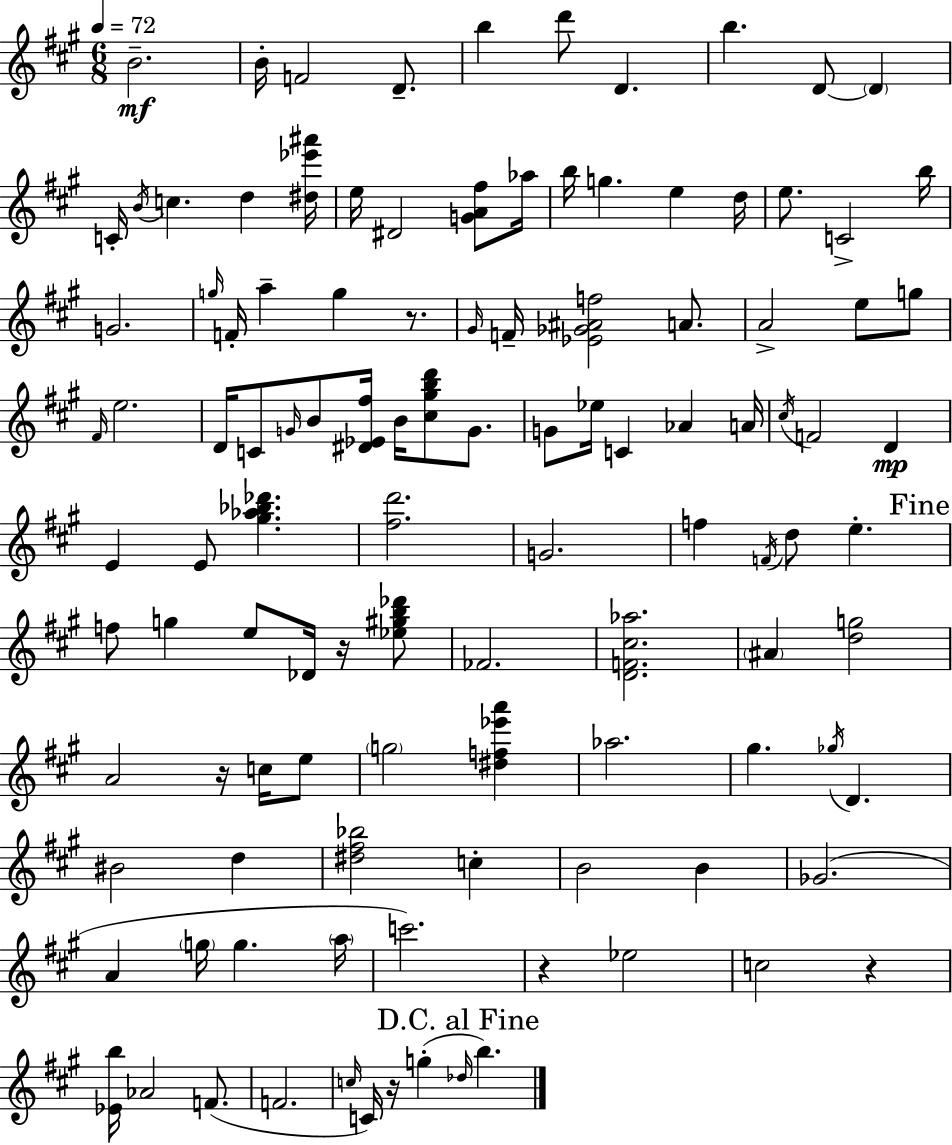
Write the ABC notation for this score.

X:1
T:
M:6/8
L:1/8
Q:1/4=72
K:A
!mf!!tenuto!B6 | .B/2 =F4 !tenuto!D3/2 | b2 d' D3 | b3 D- D2 |
.=C/2 {/B/2} =c3 d2 [^d_e'^a']/2 | e/2 ^D4 [=GAf] _a/2 | b/2 =g3 e2 d/2 | e3/2 !accent!=C4 b/2 |
=G6 | {=g/2} .=F/2 !tenuto!a2 =g2 z3/2 | {G/2} !tenuto!=F/2 [_E_G^A=f]4 =A3/2 | !accent!A4 e =g |
{F/2} e6 | D/2 =C {=G/2} B [^D_Ef]/2 B/2 [^c^gb=d'] =G3/2 | =G _e/2 =C2 _A2 =A/2 | {/c/2} =F4 !mp!D2 |
E2 E [g_a_b_d']3 | [fd']6 | =G6 | =f2 {/=F/2} d .e3 "^Fine"|
=f =g2 e _D/2 z/2 [_e^gb_d'] | _F6 | [D=Fc_a]6 | ^A2 [d=g]4 |
A4 z/2 =c/2 e | =g4 [^d=f_e'a']2 | _a6 | g3 {/_g/2} D3 |
^B4 d2 | [^df_b]4 .=c2 | B4 B2 | (_G6 |
A2 =g/2 =g3 a/2 | =c'6) | z2 _e4 | =c4 z2 |
[_Eb]/2 _A4 (=F3/2 | =F6 | {=c/2} =C/2) z/2 (.=g2 {_d/2} b3) "^D.C. al Fine"|]